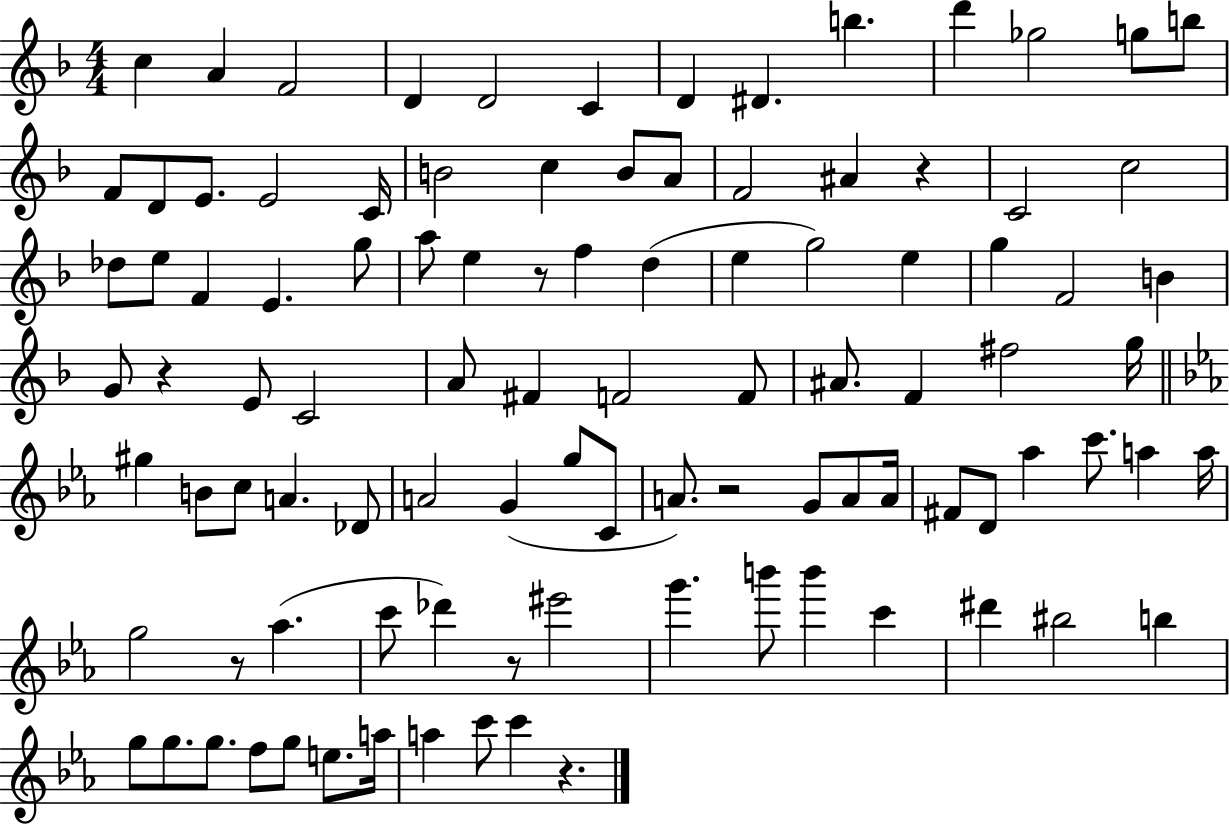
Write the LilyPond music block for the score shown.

{
  \clef treble
  \numericTimeSignature
  \time 4/4
  \key f \major
  c''4 a'4 f'2 | d'4 d'2 c'4 | d'4 dis'4. b''4. | d'''4 ges''2 g''8 b''8 | \break f'8 d'8 e'8. e'2 c'16 | b'2 c''4 b'8 a'8 | f'2 ais'4 r4 | c'2 c''2 | \break des''8 e''8 f'4 e'4. g''8 | a''8 e''4 r8 f''4 d''4( | e''4 g''2) e''4 | g''4 f'2 b'4 | \break g'8 r4 e'8 c'2 | a'8 fis'4 f'2 f'8 | ais'8. f'4 fis''2 g''16 | \bar "||" \break \key c \minor gis''4 b'8 c''8 a'4. des'8 | a'2 g'4( g''8 c'8 | a'8.) r2 g'8 a'8 a'16 | fis'8 d'8 aes''4 c'''8. a''4 a''16 | \break g''2 r8 aes''4.( | c'''8 des'''4) r8 eis'''2 | g'''4. b'''8 b'''4 c'''4 | dis'''4 bis''2 b''4 | \break g''8 g''8. g''8. f''8 g''8 e''8. a''16 | a''4 c'''8 c'''4 r4. | \bar "|."
}